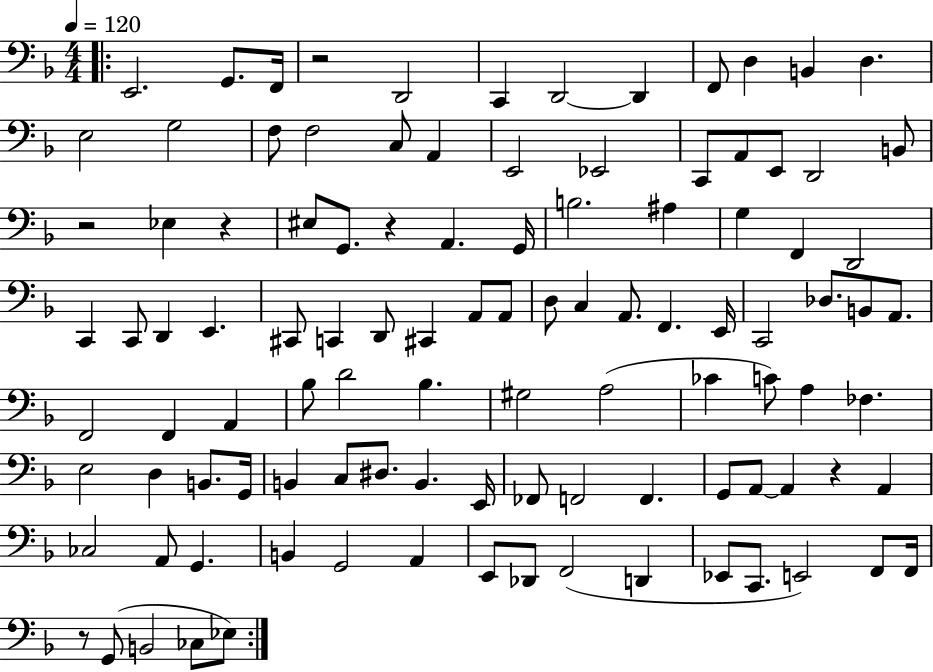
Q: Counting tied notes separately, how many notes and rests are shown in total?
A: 106